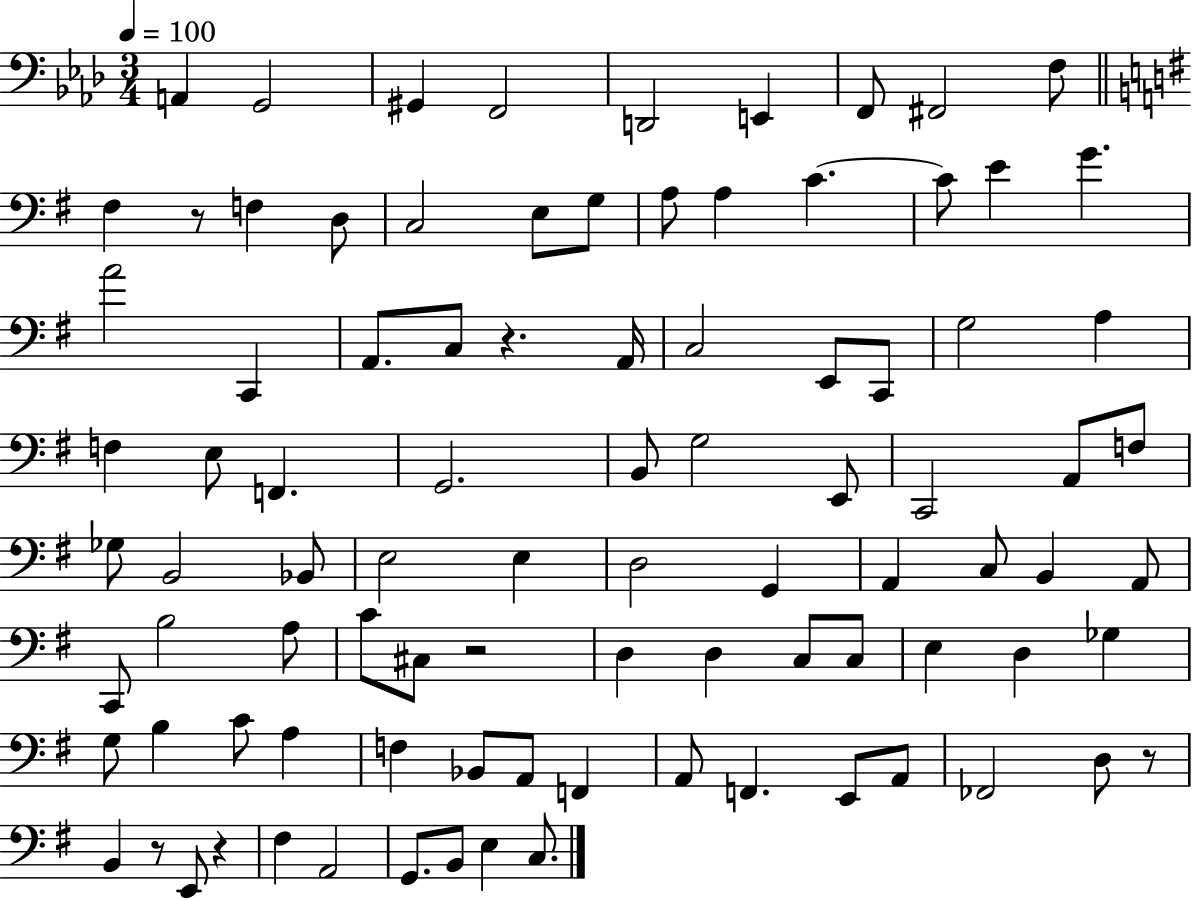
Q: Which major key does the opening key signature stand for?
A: Ab major